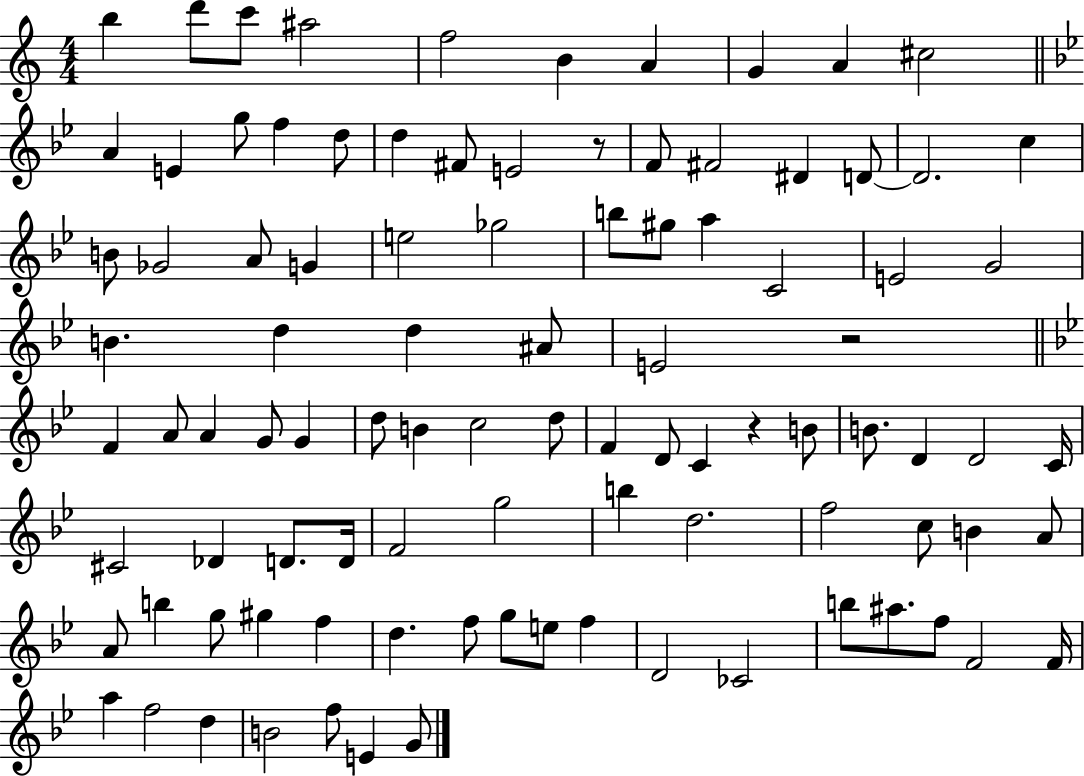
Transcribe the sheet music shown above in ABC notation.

X:1
T:
M:4/4
L:1/8
K:C
b2 d' c' ^a4 | f4 B2 A2 | G2 A2 ^c4 ||
K:Gm
A2 =E2 g f2 d | d2 ^F =E4 z | F ^F4 ^D2 =D- | D6 c2 |
=B _G4 A =G2 | =e4 _g4 | =b ^g a2 C4 | =E4 G4 |
=B3 d2 d2 ^A | =E4 z4 ||
K:Bb
F2 A A2 G G2 | d =B2 c4 d | F2 D C2 z2 =B | =B3/2 D2 D4 C/2 |
^C4 _D2 =D3/2 =D/2 | F4 g4 | =b2 d6 | f4 c =B2 A |
A =b2 g ^g2 f2 | d3 f g =e f2 | D4 _C4 | =b ^a3/2 f F4 F/2 |
a2 f4 d2 | =B4 f =E2 G |]